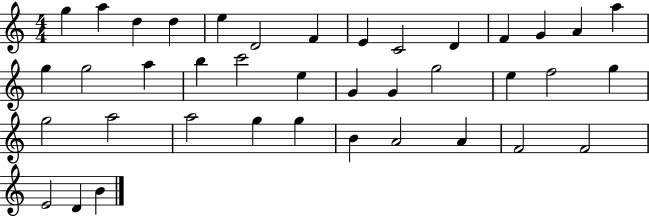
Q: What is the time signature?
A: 4/4